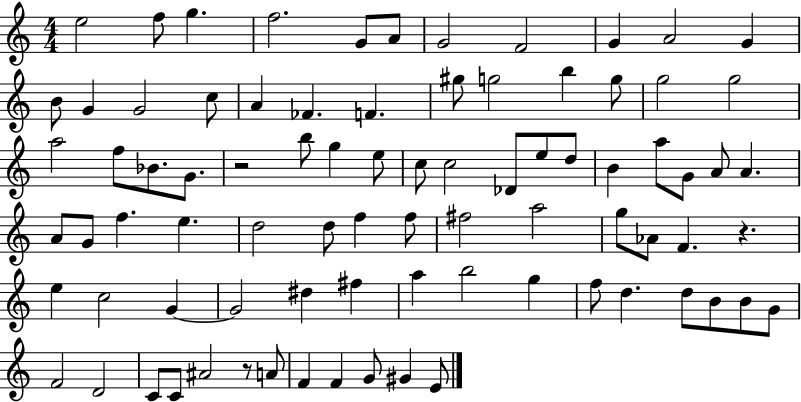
E5/h F5/e G5/q. F5/h. G4/e A4/e G4/h F4/h G4/q A4/h G4/q B4/e G4/q G4/h C5/e A4/q Fb4/q. F4/q. G#5/e G5/h B5/q G5/e G5/h G5/h A5/h F5/e Bb4/e. G4/e. R/h B5/e G5/q E5/e C5/e C5/h Db4/e E5/e D5/e B4/q A5/e G4/e A4/e A4/q. A4/e G4/e F5/q. E5/q. D5/h D5/e F5/q F5/e F#5/h A5/h G5/e Ab4/e F4/q. R/q. E5/q C5/h G4/q G4/h D#5/q F#5/q A5/q B5/h G5/q F5/e D5/q. D5/e B4/e B4/e G4/e F4/h D4/h C4/e C4/e A#4/h R/e A4/e F4/q F4/q G4/e G#4/q E4/e